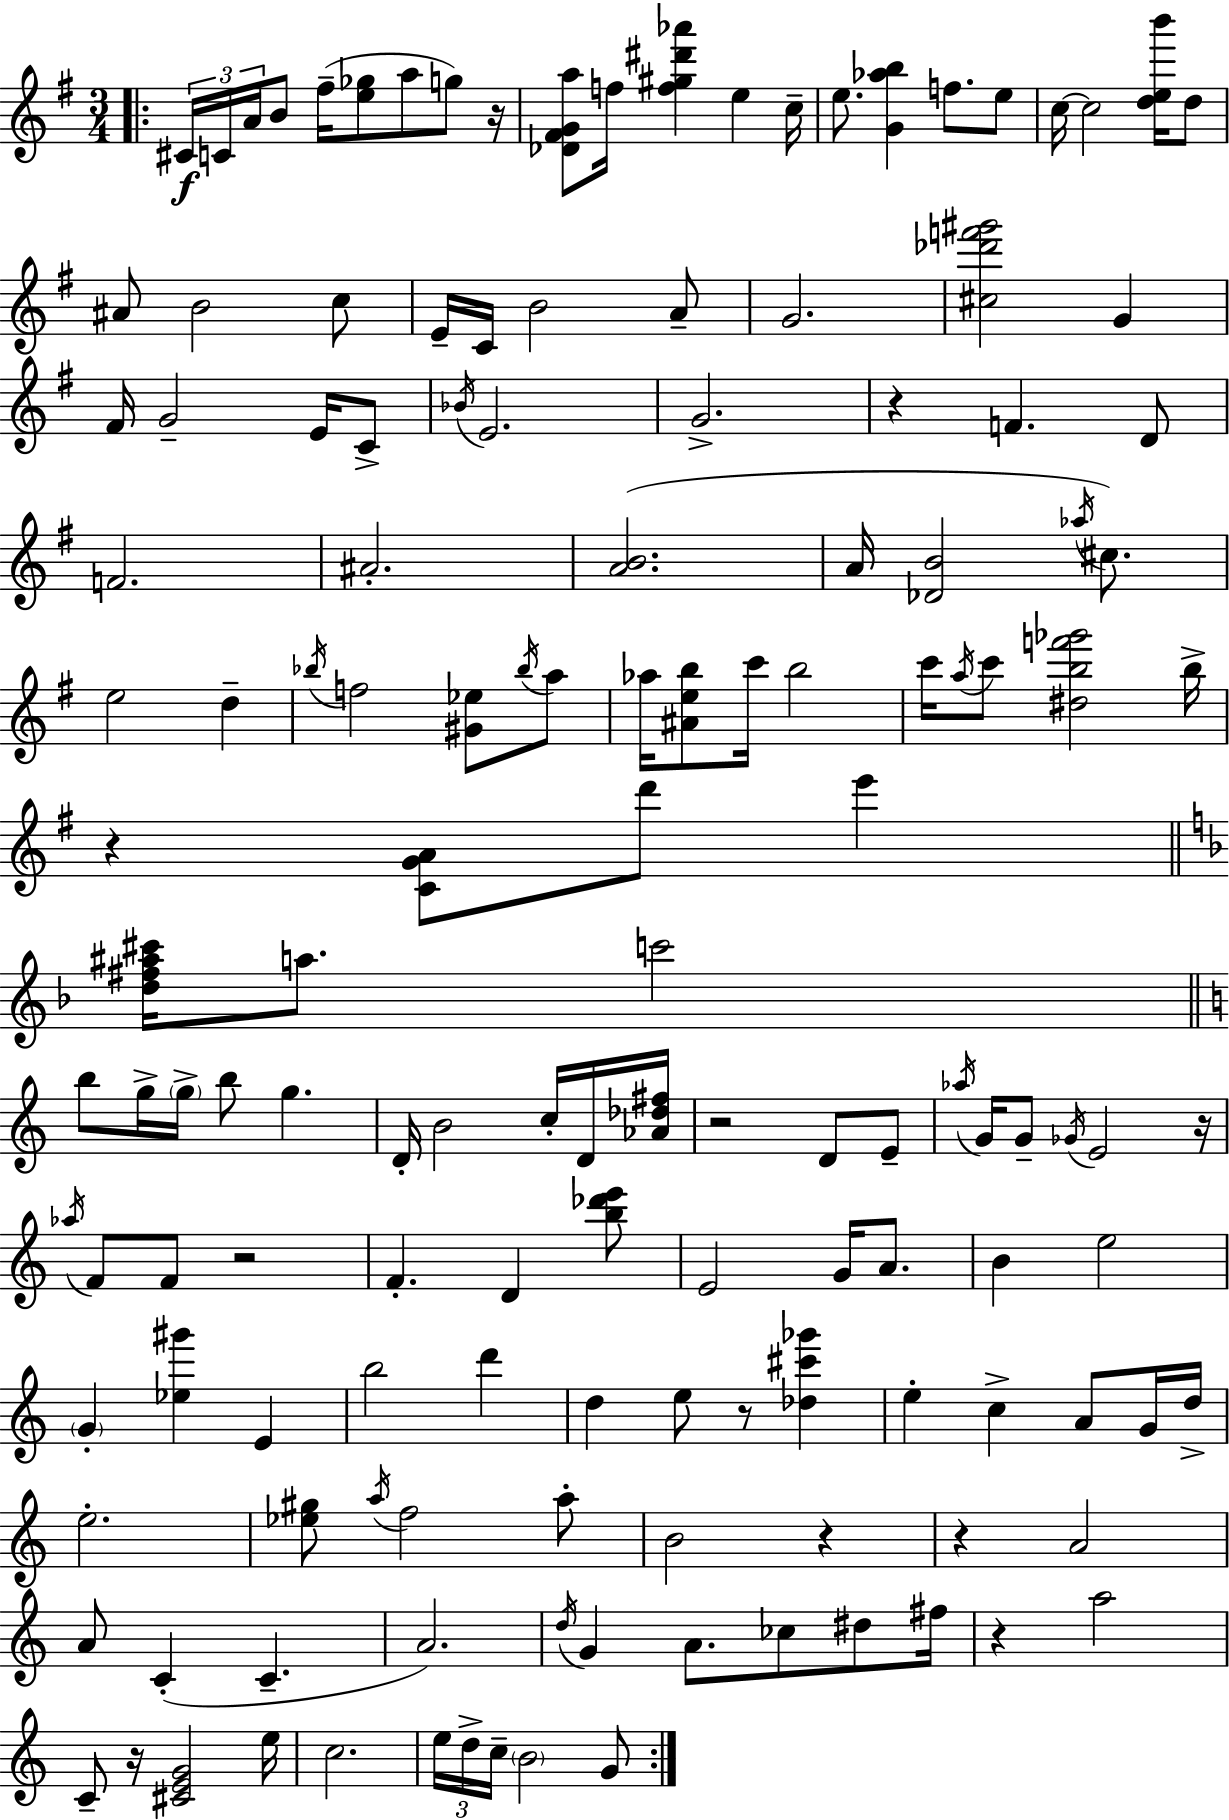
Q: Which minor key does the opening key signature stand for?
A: E minor